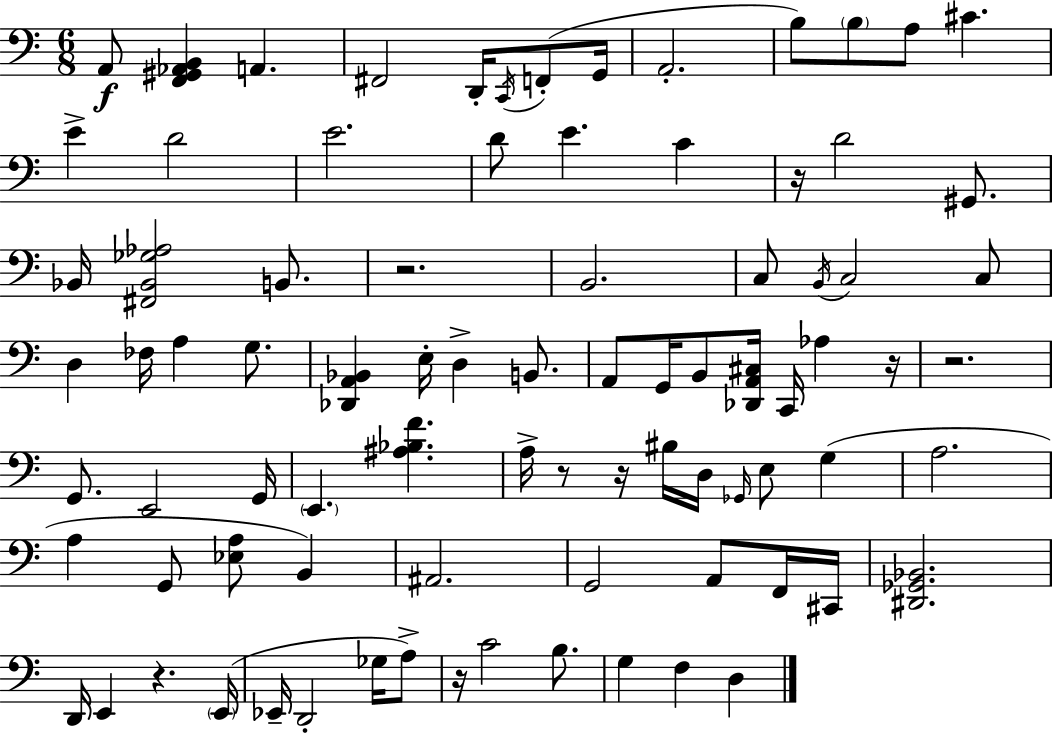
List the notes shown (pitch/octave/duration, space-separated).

A2/e [F2,G#2,Ab2,B2]/q A2/q. F#2/h D2/s {C2/s} F2/e G2/s A2/h. B3/e B3/e A3/e C#4/q. E4/q D4/h E4/h. D4/e E4/q. C4/q R/s D4/h G#2/e. Bb2/s [F#2,Bb2,Gb3,Ab3]/h B2/e. R/h. B2/h. C3/e {B2/s} C3/h C3/e D3/q Fb3/s A3/q G3/e. [Db2,A2,Bb2]/q E3/s D3/q B2/e. A2/e G2/s B2/e [Db2,A2,C#3]/s C2/s Ab3/q R/s R/h. G2/e. E2/h G2/s E2/q. [A#3,Bb3,F4]/q. A3/s R/e R/s B#3/s D3/s {Gb2/s} E3/e G3/q A3/h. A3/q G2/e [Eb3,A3]/e B2/q A#2/h. G2/h A2/e F2/s C#2/s [D#2,Gb2,Bb2]/h. D2/s E2/q R/q. E2/s Eb2/s D2/h Gb3/s A3/e R/s C4/h B3/e. G3/q F3/q D3/q